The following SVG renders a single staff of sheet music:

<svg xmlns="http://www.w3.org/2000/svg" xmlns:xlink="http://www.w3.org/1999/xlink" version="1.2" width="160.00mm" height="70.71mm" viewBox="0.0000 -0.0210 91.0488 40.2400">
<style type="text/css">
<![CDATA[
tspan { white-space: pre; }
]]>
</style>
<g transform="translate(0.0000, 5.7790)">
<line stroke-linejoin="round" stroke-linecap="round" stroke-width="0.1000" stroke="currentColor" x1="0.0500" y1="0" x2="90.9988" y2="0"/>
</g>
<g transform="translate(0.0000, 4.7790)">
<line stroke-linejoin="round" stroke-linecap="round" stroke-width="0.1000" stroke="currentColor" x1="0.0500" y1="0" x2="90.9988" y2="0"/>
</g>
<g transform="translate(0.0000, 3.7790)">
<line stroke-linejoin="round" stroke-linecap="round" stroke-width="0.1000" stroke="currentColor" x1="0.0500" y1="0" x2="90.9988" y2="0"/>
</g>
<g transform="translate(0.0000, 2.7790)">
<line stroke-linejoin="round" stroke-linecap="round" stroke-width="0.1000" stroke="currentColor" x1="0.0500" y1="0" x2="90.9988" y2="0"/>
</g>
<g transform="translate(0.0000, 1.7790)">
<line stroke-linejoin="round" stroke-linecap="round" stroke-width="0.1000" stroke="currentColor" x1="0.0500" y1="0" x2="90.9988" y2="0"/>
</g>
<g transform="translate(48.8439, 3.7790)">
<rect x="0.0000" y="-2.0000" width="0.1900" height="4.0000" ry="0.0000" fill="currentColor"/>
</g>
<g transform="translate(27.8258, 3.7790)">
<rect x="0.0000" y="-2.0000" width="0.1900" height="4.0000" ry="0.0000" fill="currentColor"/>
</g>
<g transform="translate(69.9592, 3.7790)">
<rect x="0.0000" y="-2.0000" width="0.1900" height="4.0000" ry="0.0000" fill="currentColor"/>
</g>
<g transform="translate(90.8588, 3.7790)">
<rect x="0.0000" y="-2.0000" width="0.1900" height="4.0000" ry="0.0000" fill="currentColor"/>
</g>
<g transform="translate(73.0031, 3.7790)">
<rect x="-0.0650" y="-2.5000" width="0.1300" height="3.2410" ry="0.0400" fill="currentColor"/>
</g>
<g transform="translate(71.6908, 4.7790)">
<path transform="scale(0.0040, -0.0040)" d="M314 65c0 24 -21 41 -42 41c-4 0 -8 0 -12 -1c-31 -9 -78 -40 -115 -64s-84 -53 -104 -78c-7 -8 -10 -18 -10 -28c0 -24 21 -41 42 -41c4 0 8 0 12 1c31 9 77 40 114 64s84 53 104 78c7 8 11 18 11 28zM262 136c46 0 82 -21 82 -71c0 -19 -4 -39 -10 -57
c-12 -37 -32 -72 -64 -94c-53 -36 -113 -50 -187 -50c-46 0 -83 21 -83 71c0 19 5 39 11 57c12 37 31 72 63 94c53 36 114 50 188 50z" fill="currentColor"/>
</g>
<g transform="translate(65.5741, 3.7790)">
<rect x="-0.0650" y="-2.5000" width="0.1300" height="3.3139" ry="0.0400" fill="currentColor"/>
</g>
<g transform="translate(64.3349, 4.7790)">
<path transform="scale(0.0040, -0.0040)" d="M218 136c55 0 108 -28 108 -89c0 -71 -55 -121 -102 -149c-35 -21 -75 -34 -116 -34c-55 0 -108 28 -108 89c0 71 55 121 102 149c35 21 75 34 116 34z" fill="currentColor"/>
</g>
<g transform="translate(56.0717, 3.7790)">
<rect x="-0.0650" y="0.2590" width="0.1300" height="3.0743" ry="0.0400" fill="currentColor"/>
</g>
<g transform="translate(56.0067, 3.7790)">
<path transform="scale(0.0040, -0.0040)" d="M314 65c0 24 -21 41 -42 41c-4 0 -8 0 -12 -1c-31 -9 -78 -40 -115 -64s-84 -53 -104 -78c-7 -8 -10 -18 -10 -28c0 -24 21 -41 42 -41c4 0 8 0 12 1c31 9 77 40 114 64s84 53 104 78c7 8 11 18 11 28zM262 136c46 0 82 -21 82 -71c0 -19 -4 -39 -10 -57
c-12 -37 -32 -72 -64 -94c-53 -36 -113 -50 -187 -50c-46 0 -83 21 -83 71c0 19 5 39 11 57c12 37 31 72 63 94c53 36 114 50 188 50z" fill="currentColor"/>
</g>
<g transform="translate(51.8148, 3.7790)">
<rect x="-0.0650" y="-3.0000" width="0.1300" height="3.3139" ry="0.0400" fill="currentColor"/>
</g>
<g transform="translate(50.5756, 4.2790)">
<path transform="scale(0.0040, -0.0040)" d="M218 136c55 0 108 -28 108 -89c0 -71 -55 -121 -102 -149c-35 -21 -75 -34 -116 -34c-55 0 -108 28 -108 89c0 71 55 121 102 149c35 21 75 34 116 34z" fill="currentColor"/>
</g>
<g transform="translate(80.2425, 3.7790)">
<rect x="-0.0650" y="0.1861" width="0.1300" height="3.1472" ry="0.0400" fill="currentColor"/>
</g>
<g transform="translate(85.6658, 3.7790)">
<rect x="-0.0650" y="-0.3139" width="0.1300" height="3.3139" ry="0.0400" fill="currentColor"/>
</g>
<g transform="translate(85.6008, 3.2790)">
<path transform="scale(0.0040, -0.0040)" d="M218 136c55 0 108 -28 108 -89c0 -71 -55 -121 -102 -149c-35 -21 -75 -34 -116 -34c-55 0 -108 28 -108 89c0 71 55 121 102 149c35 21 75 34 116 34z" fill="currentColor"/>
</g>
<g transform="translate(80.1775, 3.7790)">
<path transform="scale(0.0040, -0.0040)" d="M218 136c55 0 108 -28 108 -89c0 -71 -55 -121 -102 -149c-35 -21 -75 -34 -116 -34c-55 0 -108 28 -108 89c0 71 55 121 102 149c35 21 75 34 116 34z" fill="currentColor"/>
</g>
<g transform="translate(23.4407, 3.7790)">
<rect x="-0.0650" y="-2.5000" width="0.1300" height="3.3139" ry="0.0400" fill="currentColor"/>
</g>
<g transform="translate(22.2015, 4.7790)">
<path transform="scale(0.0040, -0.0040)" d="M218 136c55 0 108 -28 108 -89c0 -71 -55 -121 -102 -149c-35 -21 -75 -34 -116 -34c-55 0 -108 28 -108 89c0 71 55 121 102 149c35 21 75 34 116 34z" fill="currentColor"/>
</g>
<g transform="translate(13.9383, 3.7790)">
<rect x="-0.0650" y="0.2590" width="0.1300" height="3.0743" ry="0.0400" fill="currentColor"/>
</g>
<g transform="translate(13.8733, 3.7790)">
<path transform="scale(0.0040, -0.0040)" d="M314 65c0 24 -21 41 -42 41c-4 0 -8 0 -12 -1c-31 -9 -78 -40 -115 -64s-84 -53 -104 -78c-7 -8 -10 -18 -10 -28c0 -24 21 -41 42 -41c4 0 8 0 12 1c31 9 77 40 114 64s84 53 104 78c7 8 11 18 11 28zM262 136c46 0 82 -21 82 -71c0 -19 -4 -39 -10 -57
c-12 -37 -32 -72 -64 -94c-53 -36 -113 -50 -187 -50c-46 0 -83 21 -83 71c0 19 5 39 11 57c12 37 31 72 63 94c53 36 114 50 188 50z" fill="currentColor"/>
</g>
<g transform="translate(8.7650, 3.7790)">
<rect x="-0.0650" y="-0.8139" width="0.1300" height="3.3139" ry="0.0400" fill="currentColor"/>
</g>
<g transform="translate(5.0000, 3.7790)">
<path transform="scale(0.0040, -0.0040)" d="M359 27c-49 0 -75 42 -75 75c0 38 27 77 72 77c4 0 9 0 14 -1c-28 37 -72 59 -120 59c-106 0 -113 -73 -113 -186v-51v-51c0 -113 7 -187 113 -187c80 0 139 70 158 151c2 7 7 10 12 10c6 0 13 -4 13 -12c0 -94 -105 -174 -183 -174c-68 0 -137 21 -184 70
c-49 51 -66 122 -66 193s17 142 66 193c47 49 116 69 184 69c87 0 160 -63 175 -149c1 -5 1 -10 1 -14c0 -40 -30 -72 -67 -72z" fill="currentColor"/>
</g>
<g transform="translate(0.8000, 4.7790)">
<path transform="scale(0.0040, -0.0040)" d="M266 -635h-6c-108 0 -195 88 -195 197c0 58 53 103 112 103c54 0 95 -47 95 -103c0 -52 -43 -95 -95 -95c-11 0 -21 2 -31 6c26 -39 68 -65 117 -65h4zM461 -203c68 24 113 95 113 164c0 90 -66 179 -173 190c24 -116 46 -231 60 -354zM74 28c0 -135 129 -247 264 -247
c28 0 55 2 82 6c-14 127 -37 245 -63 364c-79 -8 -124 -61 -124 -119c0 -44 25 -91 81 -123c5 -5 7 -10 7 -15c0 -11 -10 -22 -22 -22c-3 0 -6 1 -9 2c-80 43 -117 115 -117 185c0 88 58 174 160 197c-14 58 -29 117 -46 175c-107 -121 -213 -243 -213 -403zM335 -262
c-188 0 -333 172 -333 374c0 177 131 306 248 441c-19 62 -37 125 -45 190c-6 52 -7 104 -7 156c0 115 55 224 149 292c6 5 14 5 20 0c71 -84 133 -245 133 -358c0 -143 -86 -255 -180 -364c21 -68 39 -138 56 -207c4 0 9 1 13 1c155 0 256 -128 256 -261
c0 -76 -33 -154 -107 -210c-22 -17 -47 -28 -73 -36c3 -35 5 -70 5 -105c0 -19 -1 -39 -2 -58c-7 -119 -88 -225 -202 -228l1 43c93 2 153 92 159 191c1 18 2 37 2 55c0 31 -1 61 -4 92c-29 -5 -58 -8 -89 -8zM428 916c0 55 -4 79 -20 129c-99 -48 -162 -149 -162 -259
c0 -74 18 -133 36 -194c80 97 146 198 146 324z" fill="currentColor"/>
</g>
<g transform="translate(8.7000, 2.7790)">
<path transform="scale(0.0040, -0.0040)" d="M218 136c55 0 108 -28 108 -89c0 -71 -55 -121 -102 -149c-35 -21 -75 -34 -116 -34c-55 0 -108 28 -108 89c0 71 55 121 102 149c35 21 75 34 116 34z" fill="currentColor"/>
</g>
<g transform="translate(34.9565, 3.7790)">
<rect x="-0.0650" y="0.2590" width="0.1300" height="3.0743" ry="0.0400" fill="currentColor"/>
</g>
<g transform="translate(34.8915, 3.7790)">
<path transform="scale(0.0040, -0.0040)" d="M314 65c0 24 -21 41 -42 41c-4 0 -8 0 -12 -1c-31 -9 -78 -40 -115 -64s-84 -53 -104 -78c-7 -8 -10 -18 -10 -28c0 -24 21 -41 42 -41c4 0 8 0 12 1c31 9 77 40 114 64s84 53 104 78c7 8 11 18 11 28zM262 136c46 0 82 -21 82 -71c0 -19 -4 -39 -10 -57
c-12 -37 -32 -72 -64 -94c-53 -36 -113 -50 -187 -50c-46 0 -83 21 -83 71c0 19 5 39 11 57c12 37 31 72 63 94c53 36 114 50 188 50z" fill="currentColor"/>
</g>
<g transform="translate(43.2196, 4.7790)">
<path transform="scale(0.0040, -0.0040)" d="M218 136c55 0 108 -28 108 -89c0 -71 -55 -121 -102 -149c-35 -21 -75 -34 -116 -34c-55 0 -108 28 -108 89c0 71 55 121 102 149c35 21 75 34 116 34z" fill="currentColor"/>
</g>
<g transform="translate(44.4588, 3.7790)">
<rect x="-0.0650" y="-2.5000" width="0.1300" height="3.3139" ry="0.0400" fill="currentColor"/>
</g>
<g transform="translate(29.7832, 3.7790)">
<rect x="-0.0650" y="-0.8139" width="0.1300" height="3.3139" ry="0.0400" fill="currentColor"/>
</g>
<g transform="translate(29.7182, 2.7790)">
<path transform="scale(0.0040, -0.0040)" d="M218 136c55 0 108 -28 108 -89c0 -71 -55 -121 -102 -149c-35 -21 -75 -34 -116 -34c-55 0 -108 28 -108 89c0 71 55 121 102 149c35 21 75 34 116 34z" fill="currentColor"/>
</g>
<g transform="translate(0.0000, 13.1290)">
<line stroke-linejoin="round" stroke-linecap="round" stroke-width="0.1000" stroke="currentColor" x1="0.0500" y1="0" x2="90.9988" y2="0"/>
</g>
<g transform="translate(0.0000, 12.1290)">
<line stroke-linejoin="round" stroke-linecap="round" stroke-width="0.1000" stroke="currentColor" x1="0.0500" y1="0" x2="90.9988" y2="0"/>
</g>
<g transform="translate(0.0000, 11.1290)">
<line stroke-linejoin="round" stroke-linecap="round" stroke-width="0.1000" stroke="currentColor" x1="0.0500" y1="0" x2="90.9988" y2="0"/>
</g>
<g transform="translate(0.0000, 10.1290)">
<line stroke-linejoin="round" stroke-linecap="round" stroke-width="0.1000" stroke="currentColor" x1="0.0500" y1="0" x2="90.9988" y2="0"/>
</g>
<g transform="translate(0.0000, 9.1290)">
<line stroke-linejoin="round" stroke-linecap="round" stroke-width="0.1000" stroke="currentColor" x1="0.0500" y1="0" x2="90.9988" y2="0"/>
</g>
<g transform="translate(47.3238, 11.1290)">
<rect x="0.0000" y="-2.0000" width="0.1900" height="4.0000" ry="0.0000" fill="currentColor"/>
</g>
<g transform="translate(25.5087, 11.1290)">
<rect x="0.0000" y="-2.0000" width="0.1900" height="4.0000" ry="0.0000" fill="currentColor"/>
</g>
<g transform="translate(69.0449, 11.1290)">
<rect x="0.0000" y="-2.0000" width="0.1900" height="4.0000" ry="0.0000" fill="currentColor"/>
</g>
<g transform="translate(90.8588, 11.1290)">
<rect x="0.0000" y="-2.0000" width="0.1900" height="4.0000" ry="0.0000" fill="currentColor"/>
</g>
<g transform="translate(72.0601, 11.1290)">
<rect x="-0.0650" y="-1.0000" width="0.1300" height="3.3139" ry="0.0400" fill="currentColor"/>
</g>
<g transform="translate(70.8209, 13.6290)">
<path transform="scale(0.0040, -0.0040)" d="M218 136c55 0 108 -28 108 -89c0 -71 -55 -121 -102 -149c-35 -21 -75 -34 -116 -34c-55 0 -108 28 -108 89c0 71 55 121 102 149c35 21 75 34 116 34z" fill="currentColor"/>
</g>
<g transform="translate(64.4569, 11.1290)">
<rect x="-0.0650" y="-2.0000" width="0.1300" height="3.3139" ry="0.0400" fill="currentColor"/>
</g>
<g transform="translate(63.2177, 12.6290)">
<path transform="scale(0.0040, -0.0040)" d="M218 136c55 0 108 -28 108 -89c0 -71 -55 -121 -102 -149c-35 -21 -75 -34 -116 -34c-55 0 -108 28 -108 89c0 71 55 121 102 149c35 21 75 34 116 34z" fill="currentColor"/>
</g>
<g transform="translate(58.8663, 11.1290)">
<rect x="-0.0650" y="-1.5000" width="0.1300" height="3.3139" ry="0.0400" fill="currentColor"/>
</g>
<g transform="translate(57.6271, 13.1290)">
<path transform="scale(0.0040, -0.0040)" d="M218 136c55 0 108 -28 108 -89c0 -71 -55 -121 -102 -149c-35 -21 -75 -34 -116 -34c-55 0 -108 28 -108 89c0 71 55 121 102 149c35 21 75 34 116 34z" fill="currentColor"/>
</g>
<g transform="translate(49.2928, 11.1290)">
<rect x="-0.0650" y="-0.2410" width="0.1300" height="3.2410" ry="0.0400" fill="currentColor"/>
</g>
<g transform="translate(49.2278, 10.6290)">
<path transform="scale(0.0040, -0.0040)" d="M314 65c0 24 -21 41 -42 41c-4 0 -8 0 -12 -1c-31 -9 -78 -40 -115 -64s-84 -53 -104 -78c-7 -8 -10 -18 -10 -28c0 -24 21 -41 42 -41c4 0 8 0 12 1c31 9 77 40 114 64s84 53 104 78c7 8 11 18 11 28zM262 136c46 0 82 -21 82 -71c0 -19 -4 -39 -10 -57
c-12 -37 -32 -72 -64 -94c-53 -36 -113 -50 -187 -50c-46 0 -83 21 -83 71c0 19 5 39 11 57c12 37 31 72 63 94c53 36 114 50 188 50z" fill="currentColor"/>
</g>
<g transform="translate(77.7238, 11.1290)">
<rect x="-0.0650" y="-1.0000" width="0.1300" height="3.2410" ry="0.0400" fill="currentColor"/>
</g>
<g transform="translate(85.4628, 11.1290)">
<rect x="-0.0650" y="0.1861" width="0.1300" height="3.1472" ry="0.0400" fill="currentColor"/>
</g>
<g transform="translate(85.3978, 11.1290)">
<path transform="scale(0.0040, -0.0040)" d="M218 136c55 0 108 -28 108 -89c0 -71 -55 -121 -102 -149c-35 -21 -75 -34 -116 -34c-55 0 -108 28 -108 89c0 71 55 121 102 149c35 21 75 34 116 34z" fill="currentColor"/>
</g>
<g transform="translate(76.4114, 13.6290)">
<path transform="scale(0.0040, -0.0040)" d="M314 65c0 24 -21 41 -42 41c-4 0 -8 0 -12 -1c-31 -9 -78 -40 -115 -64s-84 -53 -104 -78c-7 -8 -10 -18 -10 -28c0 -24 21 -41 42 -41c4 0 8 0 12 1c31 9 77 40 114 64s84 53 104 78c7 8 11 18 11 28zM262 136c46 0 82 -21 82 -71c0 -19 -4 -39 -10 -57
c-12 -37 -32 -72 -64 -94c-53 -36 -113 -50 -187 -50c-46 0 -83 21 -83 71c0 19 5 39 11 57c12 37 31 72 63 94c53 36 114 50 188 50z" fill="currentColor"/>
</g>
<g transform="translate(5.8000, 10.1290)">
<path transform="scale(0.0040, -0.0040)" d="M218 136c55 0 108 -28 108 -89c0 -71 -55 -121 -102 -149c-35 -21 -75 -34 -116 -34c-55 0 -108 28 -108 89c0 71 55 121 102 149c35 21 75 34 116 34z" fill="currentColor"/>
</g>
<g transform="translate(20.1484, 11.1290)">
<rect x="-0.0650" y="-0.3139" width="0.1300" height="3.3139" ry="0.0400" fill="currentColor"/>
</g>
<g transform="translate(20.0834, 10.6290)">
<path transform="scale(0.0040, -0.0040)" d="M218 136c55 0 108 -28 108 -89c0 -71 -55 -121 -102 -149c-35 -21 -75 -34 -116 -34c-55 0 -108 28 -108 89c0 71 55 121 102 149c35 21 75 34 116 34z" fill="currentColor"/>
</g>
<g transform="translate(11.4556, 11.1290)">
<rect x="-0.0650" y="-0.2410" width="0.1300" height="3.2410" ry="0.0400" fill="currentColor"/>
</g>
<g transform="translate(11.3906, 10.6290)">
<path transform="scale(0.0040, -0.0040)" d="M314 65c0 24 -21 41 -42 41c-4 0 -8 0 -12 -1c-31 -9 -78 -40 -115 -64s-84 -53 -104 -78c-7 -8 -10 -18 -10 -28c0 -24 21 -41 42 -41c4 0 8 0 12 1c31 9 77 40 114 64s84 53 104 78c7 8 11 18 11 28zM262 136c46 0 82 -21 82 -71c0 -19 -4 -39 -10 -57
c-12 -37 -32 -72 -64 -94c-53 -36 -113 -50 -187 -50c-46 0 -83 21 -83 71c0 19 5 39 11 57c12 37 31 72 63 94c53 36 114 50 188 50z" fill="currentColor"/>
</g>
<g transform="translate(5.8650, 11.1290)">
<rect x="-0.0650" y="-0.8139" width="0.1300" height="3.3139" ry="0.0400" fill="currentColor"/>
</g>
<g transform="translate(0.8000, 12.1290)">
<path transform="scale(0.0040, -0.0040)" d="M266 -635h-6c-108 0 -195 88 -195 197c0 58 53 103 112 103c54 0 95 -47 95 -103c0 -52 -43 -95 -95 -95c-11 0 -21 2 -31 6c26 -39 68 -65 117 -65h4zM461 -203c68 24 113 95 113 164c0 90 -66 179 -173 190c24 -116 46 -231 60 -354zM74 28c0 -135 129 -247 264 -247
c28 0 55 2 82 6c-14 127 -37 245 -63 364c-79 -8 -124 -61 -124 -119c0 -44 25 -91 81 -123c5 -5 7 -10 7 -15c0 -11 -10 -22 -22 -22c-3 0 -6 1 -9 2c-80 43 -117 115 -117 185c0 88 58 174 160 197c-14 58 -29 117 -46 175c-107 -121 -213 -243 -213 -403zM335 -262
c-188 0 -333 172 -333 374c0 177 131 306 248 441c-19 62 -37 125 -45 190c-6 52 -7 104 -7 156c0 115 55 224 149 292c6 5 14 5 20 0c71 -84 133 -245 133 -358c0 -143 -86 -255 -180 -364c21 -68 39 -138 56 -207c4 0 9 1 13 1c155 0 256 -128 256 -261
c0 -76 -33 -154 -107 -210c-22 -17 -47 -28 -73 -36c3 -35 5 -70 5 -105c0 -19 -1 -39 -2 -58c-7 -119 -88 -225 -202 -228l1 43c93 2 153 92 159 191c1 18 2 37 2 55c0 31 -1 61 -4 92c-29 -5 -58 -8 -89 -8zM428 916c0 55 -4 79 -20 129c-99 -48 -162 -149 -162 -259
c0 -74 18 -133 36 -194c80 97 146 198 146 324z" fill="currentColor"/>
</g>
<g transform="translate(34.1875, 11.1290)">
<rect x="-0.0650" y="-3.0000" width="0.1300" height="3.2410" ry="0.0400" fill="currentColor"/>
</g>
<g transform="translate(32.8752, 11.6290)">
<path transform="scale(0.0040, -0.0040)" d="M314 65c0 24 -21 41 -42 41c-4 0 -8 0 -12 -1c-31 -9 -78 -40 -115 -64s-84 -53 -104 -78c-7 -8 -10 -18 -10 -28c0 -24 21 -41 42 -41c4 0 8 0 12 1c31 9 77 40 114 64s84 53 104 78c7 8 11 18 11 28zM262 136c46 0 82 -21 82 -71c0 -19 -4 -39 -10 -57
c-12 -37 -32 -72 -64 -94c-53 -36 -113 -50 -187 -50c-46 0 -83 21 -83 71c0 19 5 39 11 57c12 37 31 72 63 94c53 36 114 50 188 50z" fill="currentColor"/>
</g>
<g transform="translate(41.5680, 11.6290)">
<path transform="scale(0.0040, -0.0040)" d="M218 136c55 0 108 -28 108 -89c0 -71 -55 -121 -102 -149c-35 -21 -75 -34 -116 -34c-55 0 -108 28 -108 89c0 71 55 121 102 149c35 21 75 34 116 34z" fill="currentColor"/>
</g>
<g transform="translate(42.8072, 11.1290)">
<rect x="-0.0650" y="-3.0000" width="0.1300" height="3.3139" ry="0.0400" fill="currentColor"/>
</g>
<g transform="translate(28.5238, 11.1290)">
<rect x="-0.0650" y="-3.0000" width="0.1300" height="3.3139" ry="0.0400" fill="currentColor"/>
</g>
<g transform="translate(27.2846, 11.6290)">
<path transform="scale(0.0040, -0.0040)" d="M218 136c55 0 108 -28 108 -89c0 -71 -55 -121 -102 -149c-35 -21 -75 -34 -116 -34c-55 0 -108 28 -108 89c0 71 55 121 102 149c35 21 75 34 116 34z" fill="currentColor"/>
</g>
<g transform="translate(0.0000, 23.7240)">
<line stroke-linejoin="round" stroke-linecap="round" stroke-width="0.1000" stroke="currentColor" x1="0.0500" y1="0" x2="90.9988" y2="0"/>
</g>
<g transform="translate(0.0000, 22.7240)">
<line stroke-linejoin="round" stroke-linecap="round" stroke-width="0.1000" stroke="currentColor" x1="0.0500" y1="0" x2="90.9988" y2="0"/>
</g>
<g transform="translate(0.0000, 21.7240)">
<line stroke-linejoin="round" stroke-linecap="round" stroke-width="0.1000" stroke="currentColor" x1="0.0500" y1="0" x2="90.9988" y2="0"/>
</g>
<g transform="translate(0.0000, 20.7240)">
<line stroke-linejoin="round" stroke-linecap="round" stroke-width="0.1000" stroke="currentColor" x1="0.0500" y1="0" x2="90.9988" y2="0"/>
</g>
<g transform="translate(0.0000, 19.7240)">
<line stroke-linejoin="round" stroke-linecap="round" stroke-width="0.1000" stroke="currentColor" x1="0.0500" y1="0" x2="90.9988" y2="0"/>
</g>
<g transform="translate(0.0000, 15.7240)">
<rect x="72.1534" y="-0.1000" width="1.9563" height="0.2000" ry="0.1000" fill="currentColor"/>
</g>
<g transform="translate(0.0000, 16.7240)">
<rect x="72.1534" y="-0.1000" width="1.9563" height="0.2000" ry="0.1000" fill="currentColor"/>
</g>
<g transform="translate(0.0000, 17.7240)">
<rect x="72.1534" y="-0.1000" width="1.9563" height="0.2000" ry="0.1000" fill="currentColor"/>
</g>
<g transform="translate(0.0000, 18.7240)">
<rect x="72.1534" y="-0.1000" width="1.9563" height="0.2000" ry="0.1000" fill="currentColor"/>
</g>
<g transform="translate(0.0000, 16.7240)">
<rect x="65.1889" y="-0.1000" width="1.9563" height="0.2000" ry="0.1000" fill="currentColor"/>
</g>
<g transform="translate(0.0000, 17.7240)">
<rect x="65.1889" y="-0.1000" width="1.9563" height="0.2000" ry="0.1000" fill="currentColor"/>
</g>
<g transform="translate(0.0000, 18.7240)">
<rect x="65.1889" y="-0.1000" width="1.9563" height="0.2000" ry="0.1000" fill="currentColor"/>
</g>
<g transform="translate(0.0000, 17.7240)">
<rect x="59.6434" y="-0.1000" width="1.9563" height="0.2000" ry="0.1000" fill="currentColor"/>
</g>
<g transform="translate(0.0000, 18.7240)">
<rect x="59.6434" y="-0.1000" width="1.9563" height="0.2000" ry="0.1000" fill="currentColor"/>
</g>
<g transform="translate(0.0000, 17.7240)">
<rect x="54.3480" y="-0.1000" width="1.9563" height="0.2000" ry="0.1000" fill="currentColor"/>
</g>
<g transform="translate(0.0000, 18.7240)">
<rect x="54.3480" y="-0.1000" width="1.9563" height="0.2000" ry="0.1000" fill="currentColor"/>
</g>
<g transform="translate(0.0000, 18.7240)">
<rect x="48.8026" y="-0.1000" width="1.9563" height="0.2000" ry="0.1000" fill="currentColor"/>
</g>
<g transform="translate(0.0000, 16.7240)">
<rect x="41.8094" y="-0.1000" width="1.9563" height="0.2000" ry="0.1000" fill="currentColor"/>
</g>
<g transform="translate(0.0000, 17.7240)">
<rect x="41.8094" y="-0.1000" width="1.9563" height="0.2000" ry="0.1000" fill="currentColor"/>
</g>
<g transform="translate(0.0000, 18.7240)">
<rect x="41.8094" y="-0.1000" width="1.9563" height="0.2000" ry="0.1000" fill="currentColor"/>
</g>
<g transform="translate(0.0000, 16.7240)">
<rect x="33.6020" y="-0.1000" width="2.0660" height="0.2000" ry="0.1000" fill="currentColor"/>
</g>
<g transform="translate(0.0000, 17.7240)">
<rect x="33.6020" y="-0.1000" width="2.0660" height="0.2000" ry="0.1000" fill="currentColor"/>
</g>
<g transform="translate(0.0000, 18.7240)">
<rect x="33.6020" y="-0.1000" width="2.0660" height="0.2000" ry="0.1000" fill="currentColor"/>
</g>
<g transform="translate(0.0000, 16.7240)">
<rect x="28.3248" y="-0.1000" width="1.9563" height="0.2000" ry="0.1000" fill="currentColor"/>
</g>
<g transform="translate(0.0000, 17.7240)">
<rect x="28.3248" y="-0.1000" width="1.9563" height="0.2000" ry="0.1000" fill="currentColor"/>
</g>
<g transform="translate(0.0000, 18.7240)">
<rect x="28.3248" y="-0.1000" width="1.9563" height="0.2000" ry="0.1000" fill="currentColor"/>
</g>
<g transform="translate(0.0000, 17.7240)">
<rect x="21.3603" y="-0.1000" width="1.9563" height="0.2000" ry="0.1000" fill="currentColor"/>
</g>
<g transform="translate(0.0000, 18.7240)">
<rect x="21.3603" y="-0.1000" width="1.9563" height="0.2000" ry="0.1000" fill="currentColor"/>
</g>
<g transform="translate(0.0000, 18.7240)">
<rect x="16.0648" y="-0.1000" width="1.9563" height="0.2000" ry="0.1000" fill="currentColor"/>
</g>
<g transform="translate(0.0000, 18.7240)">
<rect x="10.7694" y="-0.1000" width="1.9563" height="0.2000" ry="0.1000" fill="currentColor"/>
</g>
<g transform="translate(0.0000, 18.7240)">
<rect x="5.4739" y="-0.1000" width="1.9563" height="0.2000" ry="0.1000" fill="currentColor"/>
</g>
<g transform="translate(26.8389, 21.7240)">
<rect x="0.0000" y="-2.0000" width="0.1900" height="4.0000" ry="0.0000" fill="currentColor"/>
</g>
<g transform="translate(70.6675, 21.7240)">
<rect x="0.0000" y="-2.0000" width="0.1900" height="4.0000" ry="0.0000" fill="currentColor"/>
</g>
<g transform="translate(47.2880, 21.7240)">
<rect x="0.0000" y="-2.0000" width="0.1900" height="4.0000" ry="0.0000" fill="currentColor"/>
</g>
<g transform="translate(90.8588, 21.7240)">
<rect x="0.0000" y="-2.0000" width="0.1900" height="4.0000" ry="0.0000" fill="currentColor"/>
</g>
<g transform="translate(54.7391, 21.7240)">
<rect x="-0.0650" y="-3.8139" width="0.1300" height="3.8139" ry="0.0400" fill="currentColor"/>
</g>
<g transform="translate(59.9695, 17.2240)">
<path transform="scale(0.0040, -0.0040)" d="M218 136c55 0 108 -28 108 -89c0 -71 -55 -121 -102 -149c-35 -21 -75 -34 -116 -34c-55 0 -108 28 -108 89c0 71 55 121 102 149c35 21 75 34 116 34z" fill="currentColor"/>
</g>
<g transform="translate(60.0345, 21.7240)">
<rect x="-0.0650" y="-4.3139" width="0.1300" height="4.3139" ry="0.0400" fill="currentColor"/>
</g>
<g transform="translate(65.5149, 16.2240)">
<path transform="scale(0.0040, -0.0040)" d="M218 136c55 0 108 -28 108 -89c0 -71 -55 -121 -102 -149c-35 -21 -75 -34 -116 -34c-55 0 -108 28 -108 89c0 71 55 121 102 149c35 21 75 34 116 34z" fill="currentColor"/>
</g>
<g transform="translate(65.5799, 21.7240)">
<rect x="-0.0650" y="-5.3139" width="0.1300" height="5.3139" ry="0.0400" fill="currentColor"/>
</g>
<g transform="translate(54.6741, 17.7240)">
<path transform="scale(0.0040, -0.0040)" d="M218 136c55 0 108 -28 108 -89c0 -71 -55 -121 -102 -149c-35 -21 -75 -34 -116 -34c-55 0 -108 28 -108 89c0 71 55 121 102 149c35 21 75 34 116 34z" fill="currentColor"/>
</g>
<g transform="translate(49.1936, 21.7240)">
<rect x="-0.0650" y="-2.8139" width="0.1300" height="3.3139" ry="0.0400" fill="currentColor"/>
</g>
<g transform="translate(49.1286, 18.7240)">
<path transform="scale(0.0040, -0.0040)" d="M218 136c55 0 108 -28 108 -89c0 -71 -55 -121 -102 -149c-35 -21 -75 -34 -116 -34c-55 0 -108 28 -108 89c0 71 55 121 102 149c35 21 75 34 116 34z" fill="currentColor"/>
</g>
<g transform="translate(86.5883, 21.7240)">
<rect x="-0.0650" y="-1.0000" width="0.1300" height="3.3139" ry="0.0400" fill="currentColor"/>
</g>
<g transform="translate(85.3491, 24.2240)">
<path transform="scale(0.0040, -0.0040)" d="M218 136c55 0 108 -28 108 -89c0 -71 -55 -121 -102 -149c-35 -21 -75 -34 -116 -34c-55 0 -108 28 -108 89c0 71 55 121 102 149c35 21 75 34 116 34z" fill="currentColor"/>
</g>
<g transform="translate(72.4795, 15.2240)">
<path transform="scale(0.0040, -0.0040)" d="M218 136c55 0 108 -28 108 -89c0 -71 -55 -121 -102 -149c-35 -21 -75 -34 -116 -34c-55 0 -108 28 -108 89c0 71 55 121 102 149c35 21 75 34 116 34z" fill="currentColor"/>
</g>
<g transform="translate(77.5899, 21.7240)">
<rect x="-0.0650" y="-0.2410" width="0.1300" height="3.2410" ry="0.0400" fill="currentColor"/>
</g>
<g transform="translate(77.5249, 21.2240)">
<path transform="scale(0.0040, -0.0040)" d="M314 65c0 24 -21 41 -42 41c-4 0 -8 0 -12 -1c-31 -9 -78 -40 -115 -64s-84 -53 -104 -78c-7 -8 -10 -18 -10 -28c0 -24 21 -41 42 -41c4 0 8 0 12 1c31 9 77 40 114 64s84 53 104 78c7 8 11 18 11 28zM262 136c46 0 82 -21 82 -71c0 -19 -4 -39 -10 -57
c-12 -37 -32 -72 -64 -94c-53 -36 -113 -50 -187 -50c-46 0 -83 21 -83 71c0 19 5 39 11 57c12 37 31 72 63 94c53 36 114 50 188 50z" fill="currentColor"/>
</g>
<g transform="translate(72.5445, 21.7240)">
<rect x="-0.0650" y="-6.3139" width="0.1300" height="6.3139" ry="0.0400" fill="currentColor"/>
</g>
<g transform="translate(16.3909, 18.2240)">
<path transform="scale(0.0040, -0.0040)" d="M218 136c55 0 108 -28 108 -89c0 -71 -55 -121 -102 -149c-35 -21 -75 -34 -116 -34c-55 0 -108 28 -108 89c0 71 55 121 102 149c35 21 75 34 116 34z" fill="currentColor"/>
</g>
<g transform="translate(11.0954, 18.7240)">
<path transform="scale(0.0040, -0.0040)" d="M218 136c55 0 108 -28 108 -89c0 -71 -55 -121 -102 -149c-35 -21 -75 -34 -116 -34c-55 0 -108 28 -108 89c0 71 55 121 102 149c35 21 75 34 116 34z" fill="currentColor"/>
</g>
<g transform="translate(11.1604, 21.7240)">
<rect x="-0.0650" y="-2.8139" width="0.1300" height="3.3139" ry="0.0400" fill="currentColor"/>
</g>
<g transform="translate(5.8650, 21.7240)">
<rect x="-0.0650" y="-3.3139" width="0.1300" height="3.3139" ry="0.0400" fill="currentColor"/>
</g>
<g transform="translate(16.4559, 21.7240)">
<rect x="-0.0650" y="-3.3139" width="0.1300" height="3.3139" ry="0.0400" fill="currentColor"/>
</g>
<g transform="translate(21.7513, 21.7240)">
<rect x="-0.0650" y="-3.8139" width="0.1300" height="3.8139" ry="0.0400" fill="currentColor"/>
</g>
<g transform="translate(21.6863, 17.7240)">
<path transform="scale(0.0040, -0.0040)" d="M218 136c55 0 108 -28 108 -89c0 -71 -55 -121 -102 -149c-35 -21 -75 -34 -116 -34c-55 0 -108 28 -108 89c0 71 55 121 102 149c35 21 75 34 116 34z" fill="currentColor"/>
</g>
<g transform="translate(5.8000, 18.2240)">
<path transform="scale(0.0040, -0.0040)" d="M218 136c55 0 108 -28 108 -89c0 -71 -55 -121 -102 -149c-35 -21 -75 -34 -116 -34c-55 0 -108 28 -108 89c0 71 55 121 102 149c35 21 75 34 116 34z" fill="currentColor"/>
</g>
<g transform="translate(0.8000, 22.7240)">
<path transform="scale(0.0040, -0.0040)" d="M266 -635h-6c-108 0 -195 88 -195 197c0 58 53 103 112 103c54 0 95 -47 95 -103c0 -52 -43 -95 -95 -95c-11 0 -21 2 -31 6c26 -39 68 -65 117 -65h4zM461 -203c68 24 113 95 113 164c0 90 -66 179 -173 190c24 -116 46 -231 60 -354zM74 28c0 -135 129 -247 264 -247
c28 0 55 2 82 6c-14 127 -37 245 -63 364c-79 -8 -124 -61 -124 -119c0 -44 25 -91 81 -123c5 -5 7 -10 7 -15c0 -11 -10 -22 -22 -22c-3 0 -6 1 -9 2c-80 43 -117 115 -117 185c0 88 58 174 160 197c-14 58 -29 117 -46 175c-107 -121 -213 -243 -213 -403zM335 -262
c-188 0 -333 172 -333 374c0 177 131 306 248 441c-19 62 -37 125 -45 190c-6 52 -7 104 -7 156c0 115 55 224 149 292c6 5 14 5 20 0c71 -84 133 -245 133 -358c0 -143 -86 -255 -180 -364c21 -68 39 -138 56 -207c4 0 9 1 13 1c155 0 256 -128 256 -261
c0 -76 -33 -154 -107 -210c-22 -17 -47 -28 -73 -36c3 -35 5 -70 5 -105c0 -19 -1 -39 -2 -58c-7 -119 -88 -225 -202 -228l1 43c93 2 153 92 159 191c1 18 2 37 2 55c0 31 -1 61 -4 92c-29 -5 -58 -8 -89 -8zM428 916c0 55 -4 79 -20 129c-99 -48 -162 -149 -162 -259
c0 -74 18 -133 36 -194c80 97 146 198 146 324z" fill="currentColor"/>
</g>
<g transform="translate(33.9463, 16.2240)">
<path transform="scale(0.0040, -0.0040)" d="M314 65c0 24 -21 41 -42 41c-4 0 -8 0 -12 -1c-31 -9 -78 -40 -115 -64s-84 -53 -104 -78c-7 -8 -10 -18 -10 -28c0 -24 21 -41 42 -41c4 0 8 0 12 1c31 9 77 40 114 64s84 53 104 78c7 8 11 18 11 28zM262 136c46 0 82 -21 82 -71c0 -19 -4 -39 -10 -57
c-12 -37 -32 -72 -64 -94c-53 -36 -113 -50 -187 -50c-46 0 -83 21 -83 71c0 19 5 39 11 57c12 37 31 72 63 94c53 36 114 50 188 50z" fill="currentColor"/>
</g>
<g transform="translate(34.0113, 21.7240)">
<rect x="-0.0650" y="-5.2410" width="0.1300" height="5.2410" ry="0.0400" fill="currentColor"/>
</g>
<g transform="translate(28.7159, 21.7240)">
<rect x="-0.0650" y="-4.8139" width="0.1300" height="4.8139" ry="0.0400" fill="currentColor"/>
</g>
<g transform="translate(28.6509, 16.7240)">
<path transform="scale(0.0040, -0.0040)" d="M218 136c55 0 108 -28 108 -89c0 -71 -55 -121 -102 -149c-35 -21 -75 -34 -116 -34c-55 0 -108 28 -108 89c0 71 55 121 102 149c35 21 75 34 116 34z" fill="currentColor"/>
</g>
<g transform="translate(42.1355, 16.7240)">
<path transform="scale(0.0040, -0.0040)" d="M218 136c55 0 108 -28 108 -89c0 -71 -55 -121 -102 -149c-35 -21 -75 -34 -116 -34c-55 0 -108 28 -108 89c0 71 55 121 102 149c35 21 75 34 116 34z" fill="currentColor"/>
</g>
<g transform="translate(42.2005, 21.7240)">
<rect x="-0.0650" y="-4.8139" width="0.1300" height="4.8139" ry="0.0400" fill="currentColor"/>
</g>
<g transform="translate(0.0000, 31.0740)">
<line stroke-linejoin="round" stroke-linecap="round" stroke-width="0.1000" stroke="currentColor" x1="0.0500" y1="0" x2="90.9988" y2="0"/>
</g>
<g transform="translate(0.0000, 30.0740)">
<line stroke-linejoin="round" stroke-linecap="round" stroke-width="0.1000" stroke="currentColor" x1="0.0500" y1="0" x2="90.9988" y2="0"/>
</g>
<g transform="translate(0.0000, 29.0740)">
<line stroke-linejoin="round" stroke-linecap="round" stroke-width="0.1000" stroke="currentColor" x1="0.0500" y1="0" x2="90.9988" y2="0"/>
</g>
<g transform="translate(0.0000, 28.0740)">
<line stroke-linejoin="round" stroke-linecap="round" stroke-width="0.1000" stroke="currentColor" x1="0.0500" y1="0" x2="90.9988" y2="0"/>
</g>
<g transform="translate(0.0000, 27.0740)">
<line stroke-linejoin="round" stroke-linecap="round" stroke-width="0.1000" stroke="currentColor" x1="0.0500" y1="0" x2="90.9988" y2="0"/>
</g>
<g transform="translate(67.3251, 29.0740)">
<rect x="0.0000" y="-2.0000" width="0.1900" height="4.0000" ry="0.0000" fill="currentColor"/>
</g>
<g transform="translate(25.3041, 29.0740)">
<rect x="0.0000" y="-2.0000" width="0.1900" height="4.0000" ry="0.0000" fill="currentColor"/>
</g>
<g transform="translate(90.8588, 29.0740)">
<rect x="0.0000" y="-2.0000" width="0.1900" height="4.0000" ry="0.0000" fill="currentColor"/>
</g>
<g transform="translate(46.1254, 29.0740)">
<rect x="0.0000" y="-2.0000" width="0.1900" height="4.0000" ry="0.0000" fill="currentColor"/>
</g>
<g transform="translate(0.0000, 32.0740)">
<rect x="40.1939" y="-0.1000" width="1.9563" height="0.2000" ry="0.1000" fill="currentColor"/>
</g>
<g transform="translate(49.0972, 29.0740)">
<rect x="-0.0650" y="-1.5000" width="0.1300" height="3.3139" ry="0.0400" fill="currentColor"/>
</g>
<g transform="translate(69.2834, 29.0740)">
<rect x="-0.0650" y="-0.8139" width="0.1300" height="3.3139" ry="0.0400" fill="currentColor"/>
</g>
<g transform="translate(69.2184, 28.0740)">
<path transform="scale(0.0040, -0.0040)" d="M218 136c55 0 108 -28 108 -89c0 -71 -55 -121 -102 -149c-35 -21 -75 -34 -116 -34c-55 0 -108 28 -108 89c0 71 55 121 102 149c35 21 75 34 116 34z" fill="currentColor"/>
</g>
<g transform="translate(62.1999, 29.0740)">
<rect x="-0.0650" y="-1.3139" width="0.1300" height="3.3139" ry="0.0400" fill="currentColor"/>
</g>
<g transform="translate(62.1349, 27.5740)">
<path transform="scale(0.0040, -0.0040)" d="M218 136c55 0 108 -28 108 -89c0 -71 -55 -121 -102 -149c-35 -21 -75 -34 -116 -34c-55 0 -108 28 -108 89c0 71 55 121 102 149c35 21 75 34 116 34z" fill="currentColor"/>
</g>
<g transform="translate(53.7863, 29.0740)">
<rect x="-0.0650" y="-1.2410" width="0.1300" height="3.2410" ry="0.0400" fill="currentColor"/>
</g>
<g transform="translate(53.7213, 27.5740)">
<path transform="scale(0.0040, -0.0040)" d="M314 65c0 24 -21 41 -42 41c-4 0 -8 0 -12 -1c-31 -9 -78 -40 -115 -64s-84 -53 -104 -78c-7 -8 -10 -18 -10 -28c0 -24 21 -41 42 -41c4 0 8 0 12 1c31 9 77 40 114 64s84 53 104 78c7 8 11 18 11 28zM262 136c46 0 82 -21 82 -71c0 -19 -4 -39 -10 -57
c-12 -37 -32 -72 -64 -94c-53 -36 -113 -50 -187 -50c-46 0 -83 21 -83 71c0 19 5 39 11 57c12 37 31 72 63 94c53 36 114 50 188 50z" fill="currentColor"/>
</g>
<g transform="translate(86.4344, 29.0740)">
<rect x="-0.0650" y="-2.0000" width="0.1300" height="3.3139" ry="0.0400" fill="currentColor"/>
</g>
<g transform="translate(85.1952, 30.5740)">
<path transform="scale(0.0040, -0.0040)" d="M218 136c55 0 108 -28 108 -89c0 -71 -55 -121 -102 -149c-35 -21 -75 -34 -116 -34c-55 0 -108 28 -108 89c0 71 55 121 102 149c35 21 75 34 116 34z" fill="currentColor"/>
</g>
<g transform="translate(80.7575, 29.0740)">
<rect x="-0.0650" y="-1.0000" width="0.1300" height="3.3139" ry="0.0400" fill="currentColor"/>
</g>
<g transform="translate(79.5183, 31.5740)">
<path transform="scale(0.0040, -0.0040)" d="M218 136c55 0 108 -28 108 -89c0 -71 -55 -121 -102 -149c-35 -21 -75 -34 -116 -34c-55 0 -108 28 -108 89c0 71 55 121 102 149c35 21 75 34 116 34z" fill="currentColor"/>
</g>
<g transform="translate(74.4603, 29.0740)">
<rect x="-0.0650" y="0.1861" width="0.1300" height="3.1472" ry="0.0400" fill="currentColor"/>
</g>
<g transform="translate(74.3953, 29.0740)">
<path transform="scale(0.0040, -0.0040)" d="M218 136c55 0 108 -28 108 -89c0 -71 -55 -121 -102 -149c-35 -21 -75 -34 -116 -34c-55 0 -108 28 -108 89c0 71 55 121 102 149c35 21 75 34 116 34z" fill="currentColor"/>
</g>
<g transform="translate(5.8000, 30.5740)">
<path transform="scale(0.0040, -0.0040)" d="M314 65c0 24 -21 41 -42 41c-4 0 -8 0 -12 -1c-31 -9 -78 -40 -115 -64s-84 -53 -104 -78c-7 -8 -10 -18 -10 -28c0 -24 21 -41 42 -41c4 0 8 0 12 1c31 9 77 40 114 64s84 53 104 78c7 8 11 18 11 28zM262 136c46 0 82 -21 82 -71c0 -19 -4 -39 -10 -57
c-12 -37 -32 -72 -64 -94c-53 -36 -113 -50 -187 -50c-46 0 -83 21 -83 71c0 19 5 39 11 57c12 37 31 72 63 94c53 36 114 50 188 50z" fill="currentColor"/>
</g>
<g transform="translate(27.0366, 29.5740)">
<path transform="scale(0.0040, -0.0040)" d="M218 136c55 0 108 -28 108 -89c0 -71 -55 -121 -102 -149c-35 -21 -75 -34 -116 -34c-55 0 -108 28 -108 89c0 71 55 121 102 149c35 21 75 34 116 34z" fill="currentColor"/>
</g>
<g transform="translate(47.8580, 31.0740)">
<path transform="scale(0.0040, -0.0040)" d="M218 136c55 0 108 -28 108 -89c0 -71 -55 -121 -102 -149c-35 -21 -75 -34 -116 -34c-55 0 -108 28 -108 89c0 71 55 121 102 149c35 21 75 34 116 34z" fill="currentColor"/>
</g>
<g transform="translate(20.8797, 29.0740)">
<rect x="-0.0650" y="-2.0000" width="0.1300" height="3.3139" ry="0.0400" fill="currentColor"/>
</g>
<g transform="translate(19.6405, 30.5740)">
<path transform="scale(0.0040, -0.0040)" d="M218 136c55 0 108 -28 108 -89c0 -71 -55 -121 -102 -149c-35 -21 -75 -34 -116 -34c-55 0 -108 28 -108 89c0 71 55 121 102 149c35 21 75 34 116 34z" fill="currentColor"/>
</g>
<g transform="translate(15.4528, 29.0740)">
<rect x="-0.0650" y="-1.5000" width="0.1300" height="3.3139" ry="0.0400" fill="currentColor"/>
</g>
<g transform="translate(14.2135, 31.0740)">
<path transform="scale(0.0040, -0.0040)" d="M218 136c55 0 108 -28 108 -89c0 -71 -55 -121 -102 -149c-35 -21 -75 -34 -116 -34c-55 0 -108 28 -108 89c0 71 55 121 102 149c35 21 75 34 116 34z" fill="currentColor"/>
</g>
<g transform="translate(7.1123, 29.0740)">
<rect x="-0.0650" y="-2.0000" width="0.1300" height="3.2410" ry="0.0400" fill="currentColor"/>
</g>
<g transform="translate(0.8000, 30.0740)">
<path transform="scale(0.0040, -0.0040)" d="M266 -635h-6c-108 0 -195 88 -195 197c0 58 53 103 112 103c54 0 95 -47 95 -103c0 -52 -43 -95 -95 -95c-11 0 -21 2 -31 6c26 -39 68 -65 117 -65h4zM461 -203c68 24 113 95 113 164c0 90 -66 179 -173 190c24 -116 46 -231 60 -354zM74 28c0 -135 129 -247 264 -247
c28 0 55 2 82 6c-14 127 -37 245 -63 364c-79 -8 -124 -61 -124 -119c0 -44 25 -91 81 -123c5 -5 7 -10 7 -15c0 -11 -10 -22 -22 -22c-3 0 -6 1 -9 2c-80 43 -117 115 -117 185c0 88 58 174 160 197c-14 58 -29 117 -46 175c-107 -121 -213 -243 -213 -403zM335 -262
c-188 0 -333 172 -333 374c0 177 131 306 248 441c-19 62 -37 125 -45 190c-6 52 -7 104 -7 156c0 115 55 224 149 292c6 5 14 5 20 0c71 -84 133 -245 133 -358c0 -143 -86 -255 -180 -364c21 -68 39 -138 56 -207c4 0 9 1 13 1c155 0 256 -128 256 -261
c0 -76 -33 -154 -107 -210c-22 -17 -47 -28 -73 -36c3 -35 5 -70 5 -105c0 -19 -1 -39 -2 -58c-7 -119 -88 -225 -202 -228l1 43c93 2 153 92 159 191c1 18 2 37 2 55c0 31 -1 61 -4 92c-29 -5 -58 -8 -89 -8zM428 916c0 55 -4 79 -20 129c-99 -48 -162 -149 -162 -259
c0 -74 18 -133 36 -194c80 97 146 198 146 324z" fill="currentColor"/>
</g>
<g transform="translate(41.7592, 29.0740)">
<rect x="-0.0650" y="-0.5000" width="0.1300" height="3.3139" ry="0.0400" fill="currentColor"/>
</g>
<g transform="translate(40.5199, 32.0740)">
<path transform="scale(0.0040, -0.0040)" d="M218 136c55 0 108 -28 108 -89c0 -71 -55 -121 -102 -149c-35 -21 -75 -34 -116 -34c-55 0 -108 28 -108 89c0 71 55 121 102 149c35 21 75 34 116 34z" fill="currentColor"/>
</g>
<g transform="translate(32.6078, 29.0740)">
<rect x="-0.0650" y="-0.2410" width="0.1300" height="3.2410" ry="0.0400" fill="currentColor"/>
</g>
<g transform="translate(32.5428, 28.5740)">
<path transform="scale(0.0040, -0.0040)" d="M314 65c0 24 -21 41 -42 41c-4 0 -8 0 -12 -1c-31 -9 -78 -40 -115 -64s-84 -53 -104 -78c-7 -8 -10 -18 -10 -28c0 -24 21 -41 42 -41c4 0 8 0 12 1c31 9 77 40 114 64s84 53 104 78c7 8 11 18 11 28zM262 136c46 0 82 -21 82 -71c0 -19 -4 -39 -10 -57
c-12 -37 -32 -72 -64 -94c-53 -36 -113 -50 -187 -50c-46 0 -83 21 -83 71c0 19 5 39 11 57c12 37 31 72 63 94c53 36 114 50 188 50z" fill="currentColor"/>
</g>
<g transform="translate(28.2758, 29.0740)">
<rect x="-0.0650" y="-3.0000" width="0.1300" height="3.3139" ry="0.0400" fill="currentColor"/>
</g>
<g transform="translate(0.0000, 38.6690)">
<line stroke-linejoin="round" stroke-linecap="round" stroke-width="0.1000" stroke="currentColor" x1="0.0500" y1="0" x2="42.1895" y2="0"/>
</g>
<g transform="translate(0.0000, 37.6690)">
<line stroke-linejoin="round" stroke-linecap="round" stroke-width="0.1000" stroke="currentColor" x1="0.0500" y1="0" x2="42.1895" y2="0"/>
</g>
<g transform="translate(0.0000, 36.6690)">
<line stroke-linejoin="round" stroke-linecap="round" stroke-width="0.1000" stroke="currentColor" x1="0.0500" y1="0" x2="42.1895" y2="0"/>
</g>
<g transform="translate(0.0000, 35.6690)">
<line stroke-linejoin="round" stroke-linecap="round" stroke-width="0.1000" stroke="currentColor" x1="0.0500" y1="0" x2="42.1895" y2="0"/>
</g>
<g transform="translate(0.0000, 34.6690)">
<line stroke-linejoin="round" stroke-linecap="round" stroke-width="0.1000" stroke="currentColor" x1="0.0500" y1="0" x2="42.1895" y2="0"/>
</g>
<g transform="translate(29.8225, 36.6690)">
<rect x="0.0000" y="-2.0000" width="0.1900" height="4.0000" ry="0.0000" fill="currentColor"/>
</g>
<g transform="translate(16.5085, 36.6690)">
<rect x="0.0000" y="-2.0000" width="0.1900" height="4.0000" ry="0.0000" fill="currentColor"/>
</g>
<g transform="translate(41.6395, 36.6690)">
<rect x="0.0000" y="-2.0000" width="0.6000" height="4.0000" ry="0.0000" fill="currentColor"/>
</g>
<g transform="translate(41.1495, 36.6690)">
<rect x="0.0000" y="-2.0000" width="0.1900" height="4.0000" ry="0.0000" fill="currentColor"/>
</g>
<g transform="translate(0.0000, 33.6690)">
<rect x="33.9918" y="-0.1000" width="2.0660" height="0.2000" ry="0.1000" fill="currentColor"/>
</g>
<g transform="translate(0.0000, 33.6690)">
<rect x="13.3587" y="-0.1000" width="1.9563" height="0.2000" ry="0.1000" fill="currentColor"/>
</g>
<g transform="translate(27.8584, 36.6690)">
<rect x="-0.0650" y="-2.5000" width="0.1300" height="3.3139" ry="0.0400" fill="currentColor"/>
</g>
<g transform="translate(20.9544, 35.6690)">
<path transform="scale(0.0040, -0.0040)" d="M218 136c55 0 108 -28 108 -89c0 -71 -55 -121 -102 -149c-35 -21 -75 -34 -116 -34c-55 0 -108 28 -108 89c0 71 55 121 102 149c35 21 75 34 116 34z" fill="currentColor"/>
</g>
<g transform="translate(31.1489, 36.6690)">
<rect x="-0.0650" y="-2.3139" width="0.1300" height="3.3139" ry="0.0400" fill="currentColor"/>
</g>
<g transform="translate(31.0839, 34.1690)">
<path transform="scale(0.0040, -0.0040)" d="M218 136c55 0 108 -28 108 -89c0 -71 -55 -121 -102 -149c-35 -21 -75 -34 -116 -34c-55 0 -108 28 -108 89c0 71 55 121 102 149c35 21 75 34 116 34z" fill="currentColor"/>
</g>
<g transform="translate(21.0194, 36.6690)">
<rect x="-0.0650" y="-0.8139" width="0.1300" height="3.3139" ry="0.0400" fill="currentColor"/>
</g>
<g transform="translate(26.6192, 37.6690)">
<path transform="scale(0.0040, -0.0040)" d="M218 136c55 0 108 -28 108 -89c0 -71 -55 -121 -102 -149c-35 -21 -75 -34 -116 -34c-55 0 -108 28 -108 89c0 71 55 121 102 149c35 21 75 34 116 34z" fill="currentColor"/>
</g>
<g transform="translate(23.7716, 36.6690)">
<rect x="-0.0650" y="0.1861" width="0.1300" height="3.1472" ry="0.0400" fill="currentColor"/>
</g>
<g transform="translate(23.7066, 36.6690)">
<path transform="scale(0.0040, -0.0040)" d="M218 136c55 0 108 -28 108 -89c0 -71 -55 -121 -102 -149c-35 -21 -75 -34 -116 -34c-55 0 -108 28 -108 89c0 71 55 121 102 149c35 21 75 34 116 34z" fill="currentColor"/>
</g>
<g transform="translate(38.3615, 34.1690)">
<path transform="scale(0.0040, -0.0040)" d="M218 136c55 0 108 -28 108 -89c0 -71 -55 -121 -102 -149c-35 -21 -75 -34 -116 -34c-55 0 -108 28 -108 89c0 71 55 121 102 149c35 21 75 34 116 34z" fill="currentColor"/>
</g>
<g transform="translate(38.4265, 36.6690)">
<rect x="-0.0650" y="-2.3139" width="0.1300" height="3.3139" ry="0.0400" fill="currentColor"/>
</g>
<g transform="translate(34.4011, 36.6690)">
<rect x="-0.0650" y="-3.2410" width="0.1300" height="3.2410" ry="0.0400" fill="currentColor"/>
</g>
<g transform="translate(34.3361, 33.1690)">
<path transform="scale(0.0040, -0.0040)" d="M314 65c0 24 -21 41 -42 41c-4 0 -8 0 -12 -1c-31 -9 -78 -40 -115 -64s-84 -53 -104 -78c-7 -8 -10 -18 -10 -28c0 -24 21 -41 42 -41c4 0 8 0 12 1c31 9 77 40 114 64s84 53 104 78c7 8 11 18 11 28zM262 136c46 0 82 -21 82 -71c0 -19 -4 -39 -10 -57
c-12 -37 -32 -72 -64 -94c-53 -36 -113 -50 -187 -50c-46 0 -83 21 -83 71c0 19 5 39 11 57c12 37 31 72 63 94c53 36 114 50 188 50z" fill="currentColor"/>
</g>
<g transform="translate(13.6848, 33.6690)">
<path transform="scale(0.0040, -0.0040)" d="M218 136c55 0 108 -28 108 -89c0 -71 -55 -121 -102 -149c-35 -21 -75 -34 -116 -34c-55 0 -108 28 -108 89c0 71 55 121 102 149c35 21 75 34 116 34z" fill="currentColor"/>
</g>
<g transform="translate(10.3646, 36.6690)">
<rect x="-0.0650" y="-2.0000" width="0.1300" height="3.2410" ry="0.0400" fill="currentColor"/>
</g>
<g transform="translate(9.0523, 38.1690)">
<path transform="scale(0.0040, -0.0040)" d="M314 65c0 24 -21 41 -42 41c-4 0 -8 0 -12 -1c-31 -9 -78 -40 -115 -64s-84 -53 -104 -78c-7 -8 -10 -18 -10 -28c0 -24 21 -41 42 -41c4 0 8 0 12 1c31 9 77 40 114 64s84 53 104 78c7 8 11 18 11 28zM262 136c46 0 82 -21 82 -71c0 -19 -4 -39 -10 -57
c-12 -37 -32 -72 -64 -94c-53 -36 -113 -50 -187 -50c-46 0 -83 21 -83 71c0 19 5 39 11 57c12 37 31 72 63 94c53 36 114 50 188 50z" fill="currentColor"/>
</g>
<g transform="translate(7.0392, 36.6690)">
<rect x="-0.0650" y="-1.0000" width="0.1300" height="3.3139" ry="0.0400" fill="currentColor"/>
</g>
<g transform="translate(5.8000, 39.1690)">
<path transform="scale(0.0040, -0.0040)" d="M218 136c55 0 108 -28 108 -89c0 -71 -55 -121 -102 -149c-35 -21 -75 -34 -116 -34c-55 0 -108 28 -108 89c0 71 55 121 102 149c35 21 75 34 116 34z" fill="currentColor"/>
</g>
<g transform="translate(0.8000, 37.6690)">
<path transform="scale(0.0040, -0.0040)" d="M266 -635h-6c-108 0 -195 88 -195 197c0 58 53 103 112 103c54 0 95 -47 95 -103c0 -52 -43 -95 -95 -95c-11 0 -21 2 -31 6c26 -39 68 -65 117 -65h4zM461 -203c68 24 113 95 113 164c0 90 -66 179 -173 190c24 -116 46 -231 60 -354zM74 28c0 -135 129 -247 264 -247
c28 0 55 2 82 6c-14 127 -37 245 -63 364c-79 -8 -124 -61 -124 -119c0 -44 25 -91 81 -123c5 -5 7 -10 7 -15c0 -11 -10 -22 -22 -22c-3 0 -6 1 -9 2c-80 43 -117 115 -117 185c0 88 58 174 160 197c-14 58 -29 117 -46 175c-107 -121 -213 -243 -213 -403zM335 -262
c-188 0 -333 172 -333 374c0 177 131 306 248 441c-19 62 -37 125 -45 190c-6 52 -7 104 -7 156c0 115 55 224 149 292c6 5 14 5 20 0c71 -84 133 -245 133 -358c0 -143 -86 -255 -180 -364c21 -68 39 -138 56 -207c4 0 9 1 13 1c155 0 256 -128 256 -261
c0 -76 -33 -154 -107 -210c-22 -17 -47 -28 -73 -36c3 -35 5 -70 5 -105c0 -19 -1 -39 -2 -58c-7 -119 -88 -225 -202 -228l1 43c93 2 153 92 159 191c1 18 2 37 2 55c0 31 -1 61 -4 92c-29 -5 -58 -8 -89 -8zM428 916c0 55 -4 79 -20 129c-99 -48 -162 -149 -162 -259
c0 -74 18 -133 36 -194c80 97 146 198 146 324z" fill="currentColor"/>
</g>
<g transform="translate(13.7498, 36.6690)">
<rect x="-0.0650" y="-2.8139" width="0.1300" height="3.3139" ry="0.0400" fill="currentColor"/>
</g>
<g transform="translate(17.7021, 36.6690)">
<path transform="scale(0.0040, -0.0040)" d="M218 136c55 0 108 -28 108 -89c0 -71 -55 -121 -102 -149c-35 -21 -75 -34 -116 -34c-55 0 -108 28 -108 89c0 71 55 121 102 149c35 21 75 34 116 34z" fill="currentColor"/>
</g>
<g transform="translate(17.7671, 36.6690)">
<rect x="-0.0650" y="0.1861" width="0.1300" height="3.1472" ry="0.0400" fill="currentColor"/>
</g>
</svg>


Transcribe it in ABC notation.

X:1
T:
M:C
L:1/8
K:C
d2 B4 G2 | d2 B4 G2 | A2 B4 G2 | G4 B2 c2 |
d2 c4 c2 | A2 A4 A2 | c4 E2 F2 | D2 D4 B2 |
b2 a2 b2 c'2 | e'2 f'4 e'2 | a2 c'2 d'2 f'2 | a'2 c4 D2 |
F4 E2 F2 | A2 c4 C2 | E2 e4 e2 | d2 B2 D2 F2 |
D2 F4 a2 | B2 d2 B2 G2 | g2 b4 g2 |]